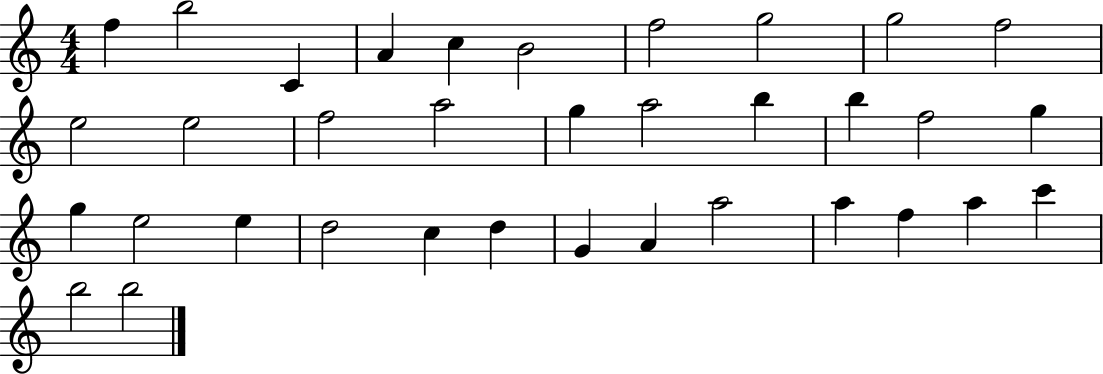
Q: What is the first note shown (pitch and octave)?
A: F5